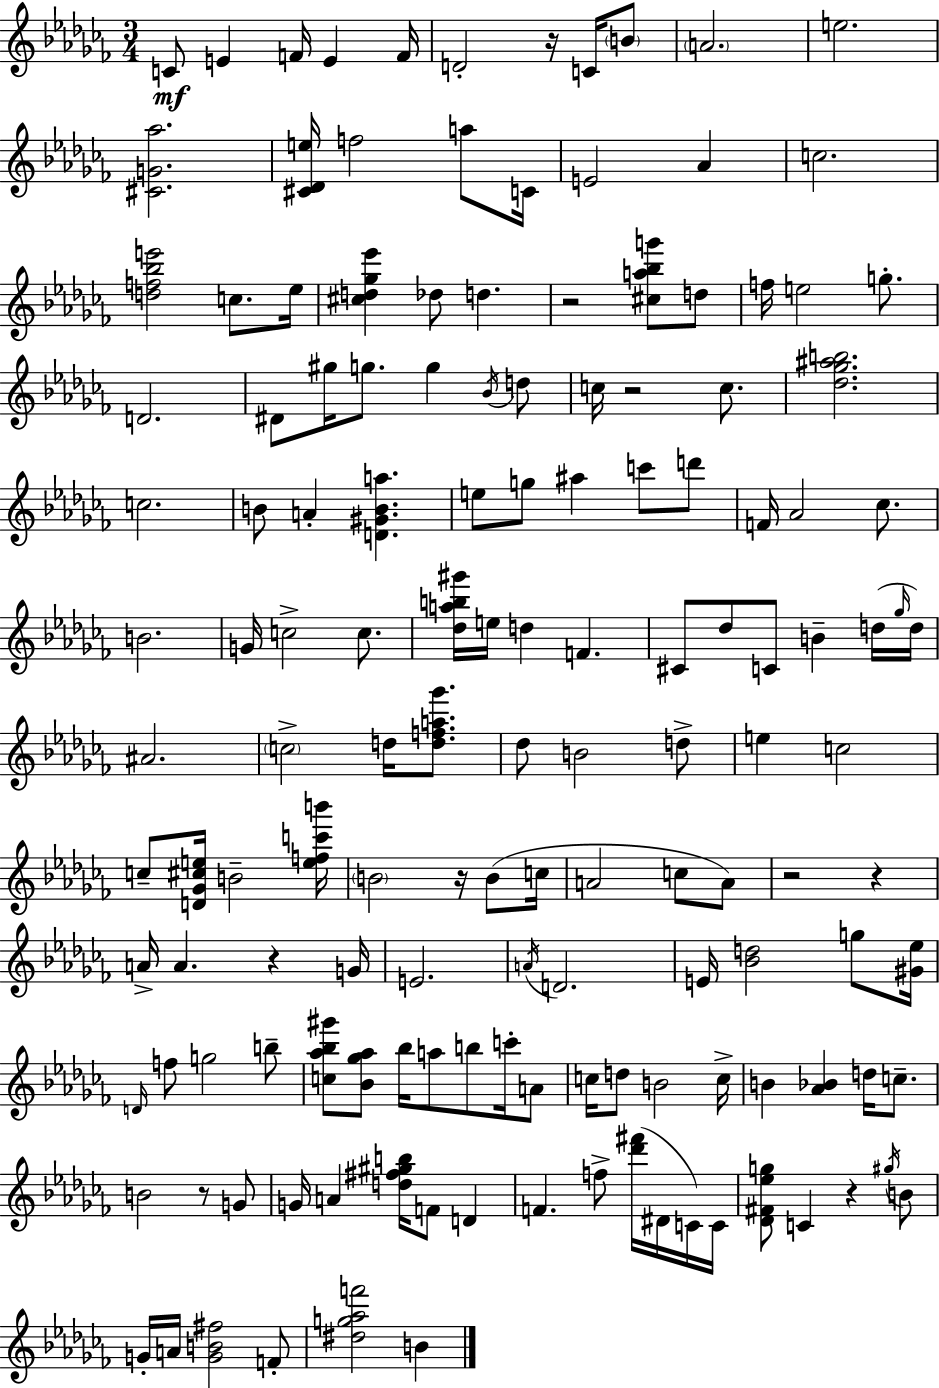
C4/e E4/q F4/s E4/q F4/s D4/h R/s C4/s B4/e A4/h. E5/h. [C#4,G4,Ab5]/h. [C#4,Db4,E5]/s F5/h A5/e C4/s E4/h Ab4/q C5/h. [D5,F5,Bb5,E6]/h C5/e. Eb5/s [C#5,D5,Gb5,Eb6]/q Db5/e D5/q. R/h [C#5,A5,Bb5,G6]/e D5/e F5/s E5/h G5/e. D4/h. D#4/e G#5/s G5/e. G5/q {Bb4/s} D5/e C5/s R/h C5/e. [Db5,Gb5,A#5,B5]/h. C5/h. B4/e A4/q [D4,G#4,B4,A5]/q. E5/e G5/e A#5/q C6/e D6/e F4/s Ab4/h Cb5/e. B4/h. G4/s C5/h C5/e. [Db5,A5,B5,G#6]/s E5/s D5/q F4/q. C#4/e Db5/e C4/e B4/q D5/s {Gb5/s} D5/s A#4/h. C5/h D5/s [D5,F5,A5,Gb6]/e. Db5/e B4/h D5/e E5/q C5/h C5/e [D4,Gb4,C#5,E5]/s B4/h [E5,F5,C6,B6]/s B4/h R/s B4/e C5/s A4/h C5/e A4/e R/h R/q A4/s A4/q. R/q G4/s E4/h. {A4/s} D4/h. E4/s [Bb4,D5]/h G5/e [G#4,Eb5]/s {D4/s} F5/e G5/h B5/e [C5,Ab5,Bb5,G#6]/e [Bb4,Gb5,Ab5]/e Bb5/s A5/e B5/e C6/s A4/e C5/s D5/e B4/h C5/s B4/q [Ab4,Bb4]/q D5/s C5/e. B4/h R/e G4/e G4/s A4/q [D5,F#5,G#5,B5]/s F4/e D4/q F4/q. F5/e [Db6,F#6]/s D#4/s C4/s C4/s [Db4,F#4,Eb5,G5]/e C4/q R/q {G#5/s} B4/e G4/s A4/s [G4,B4,F#5]/h F4/e [D#5,G5,Ab5,F6]/h B4/q